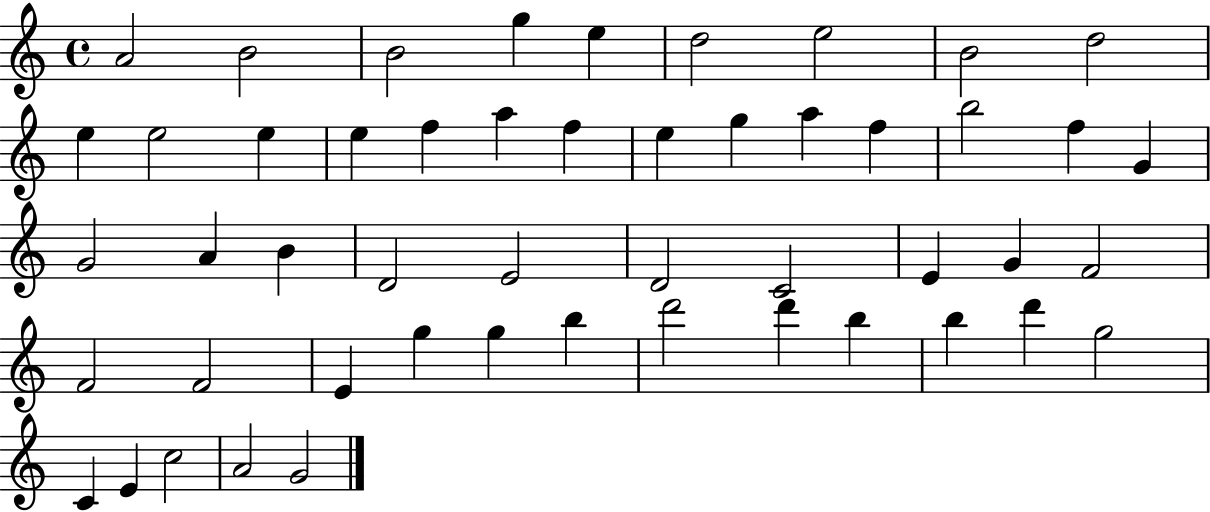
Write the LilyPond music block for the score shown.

{
  \clef treble
  \time 4/4
  \defaultTimeSignature
  \key c \major
  a'2 b'2 | b'2 g''4 e''4 | d''2 e''2 | b'2 d''2 | \break e''4 e''2 e''4 | e''4 f''4 a''4 f''4 | e''4 g''4 a''4 f''4 | b''2 f''4 g'4 | \break g'2 a'4 b'4 | d'2 e'2 | d'2 c'2 | e'4 g'4 f'2 | \break f'2 f'2 | e'4 g''4 g''4 b''4 | d'''2 d'''4 b''4 | b''4 d'''4 g''2 | \break c'4 e'4 c''2 | a'2 g'2 | \bar "|."
}